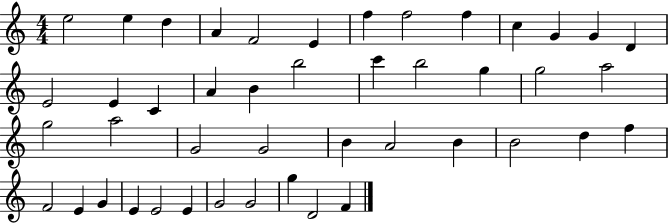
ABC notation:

X:1
T:
M:4/4
L:1/8
K:C
e4 e2 d2 | A2 F4 E2 | f2 f4 f2 | c2 G2 G2 D2 |
E4 E2 C2 | A2 B2 b4 | c'2 b4 g2 | g4 a4 |
g4 a4 | G4 G4 | B2 A4 B2 | B4 d2 f2 |
F4 E2 G2 | E2 E4 E2 | G4 G4 | g2 D4 F2 |]